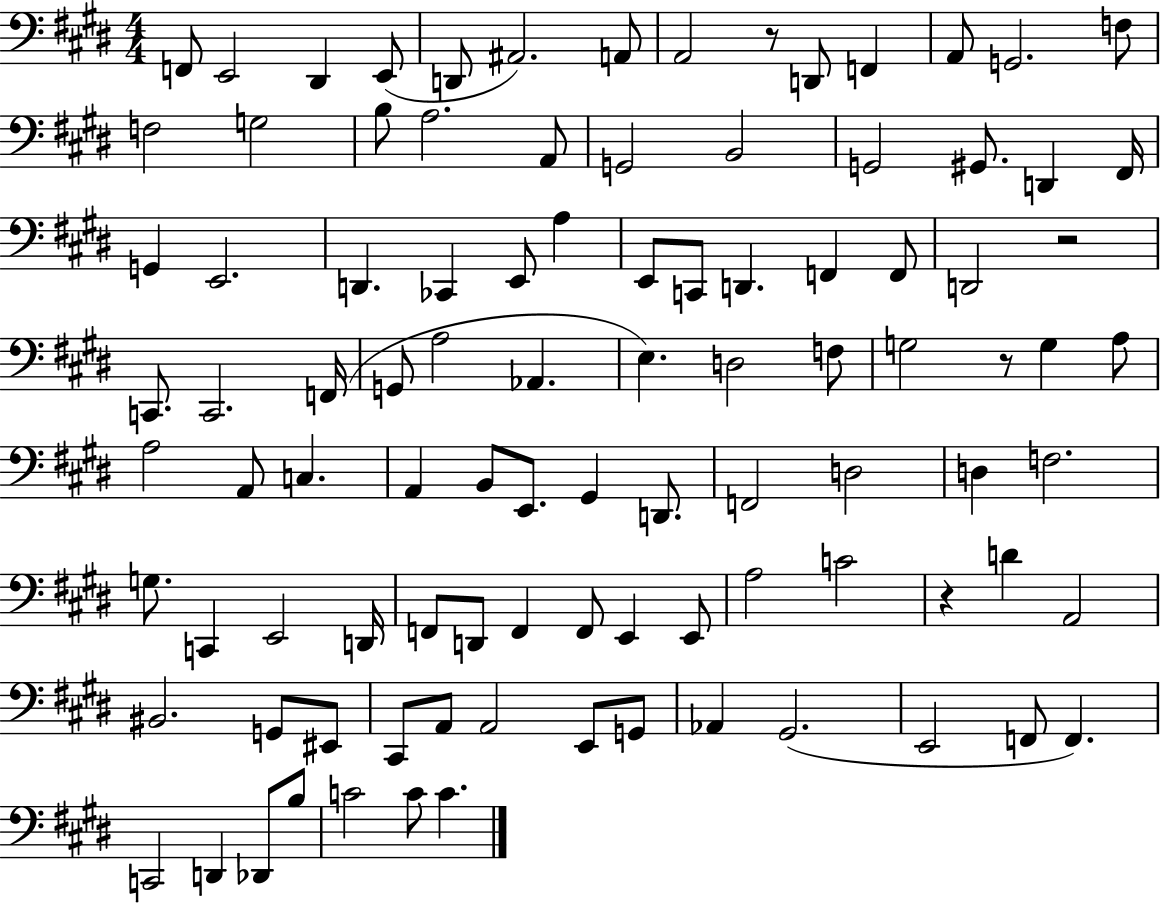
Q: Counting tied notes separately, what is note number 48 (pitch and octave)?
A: A3